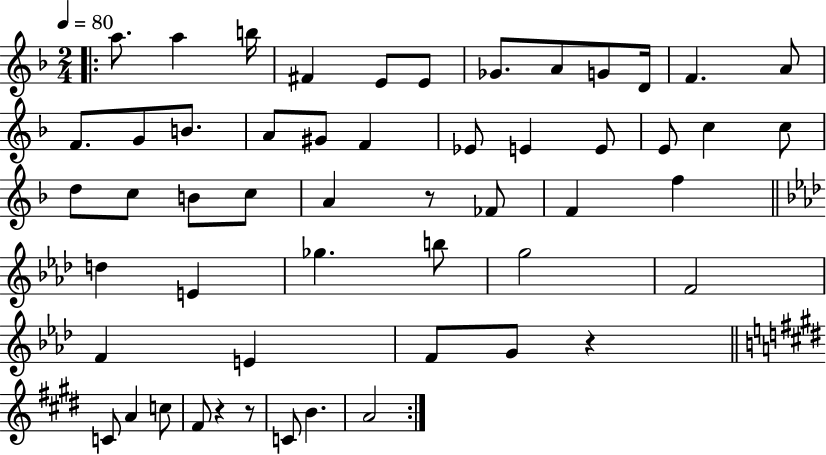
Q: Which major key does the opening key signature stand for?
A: F major